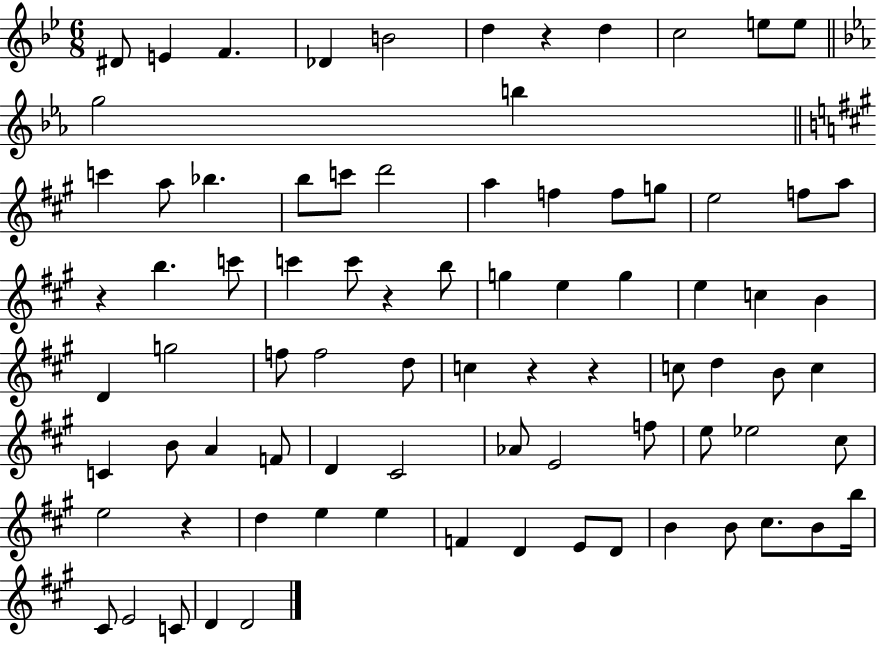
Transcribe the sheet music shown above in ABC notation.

X:1
T:
M:6/8
L:1/8
K:Bb
^D =E2 F3 | _D2 =B4 | d2 z2 d2 | c4 =e =e ||
K:Eb
g4 =b2 ||
K:A
=c'2 a _b3 | b =c' d'4 | a2 =f2 =f =g | e4 =f a |
z2 b3 =c' | =c'2 =c' z2 b | =g2 e2 =g2 | e2 =c2 B2 |
D2 =g4 | =f =f4 d | =c2 z2 z2 | =c d2 B =c2 |
=C2 B A2 =F | D2 C4 | _A E4 =f | e _e4 c |
e4 z2 | d2 e2 e2 | =F2 D2 E D | B2 B c3/2 B b/2 |
C E4 =C | D2 D4 |]